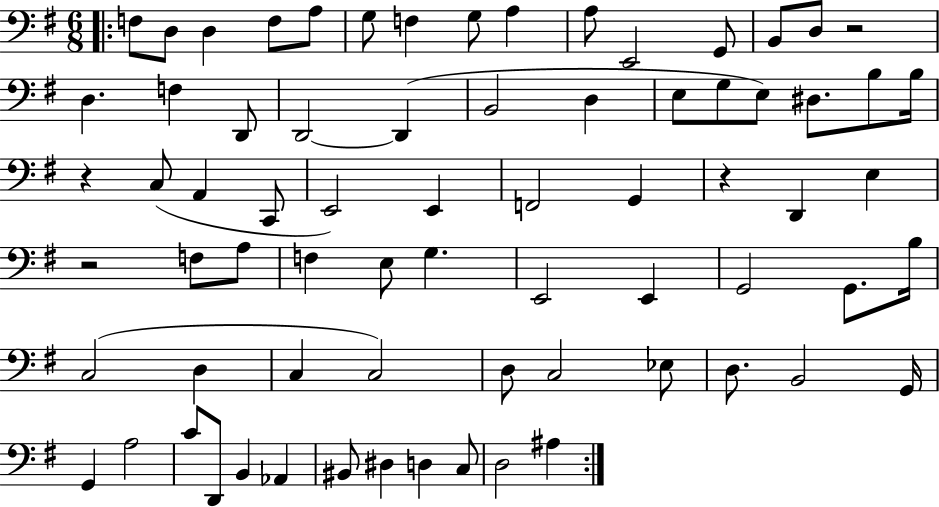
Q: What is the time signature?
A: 6/8